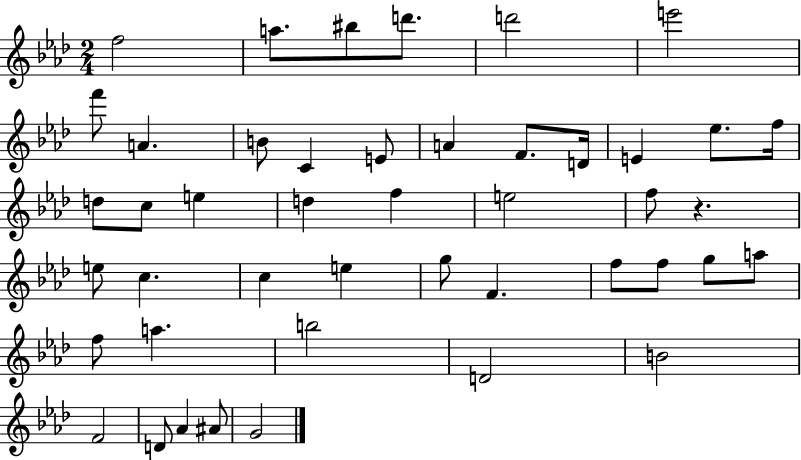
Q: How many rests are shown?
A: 1